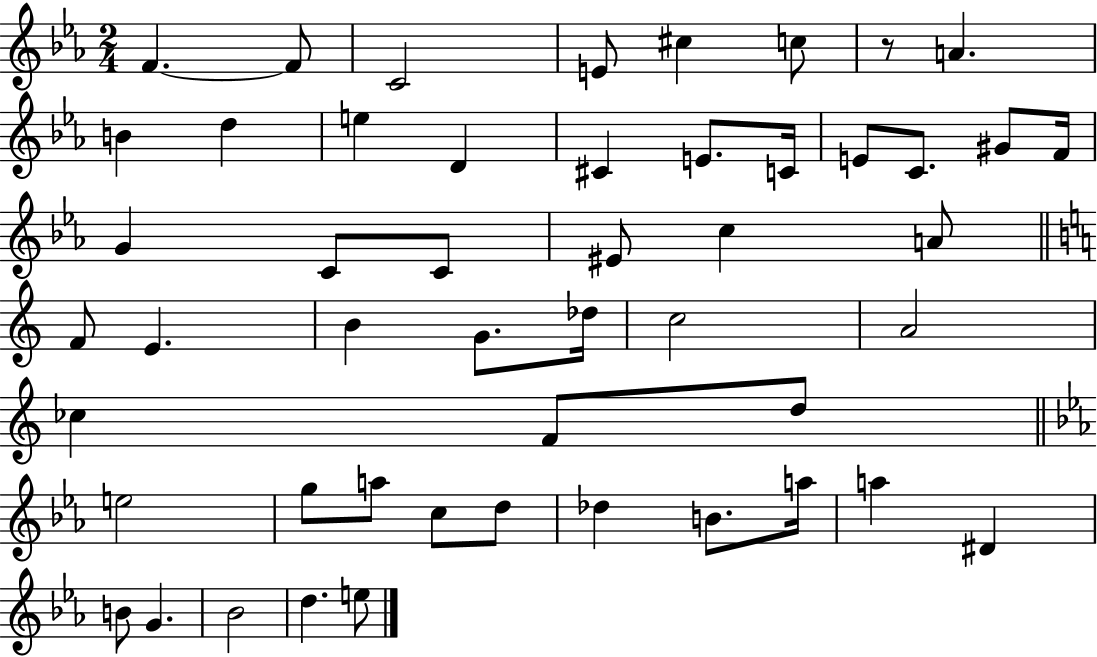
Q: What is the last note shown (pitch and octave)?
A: E5